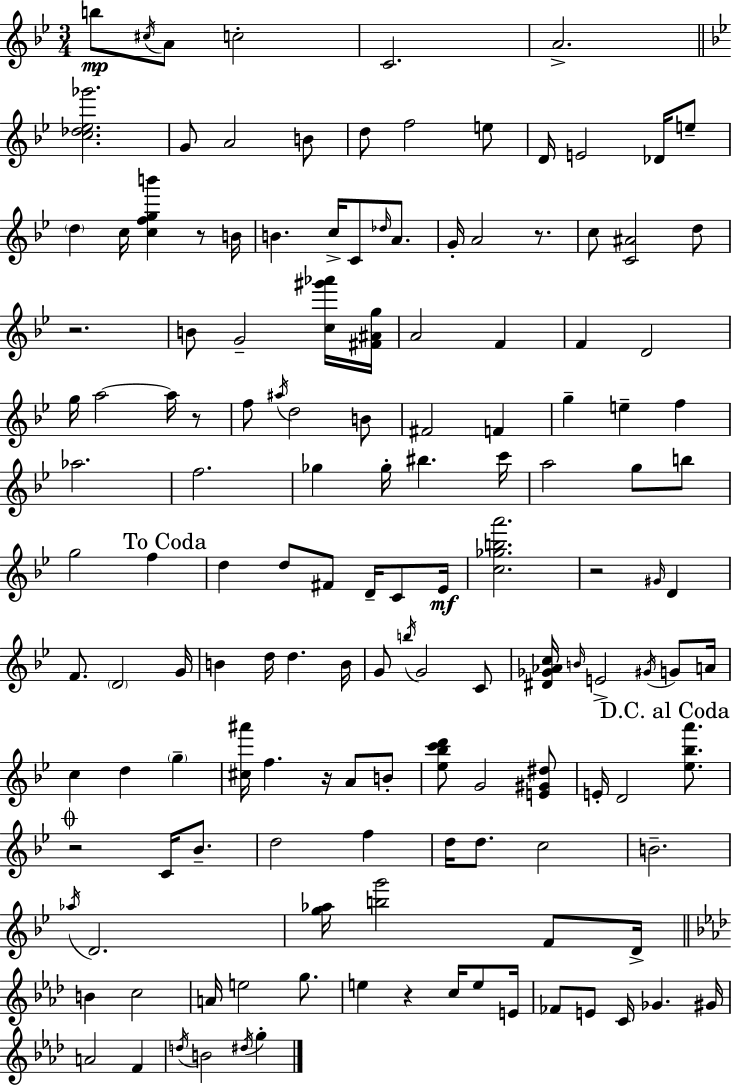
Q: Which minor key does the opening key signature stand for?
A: G minor